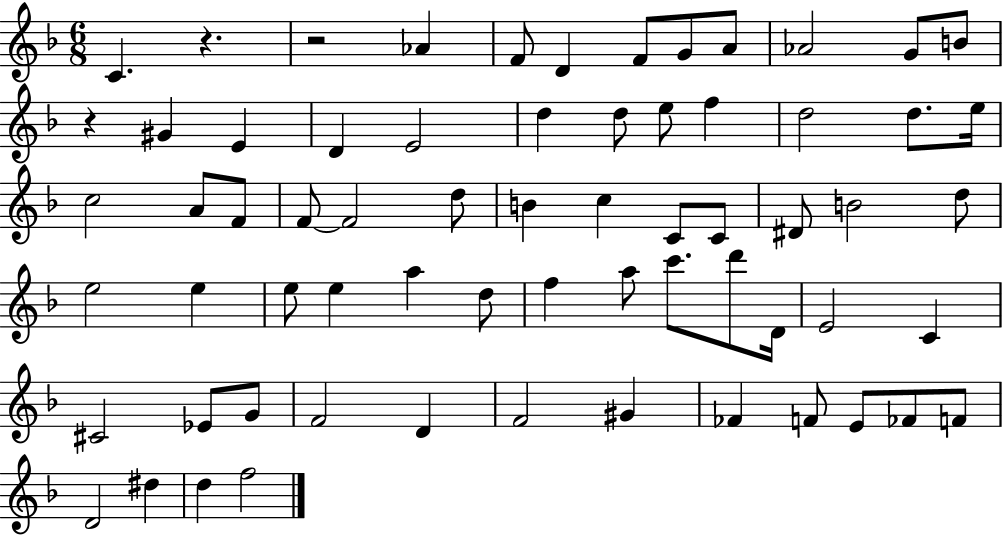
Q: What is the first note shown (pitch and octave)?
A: C4